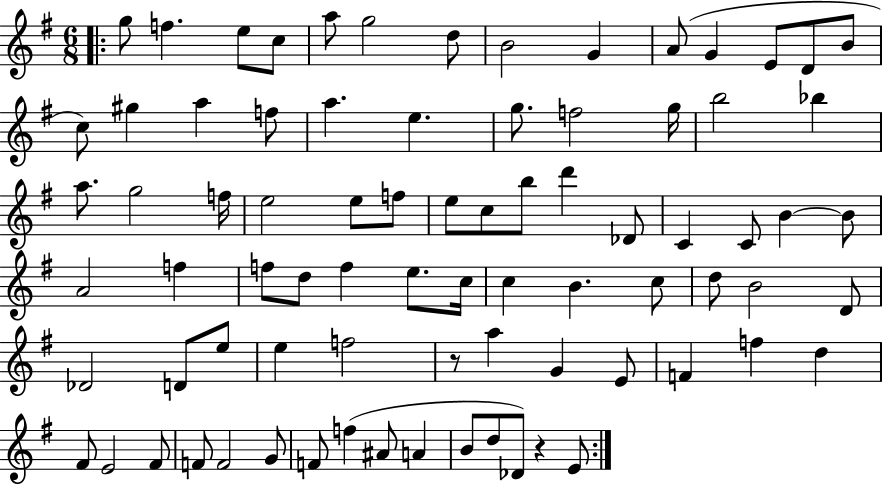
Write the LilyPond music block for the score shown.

{
  \clef treble
  \numericTimeSignature
  \time 6/8
  \key g \major
  \repeat volta 2 { \bar ".|:" g''8 f''4. e''8 c''8 | a''8 g''2 d''8 | b'2 g'4 | a'8( g'4 e'8 d'8 b'8 | \break c''8) gis''4 a''4 f''8 | a''4. e''4. | g''8. f''2 g''16 | b''2 bes''4 | \break a''8. g''2 f''16 | e''2 e''8 f''8 | e''8 c''8 b''8 d'''4 des'8 | c'4 c'8 b'4~ b'8 | \break a'2 f''4 | f''8 d''8 f''4 e''8. c''16 | c''4 b'4. c''8 | d''8 b'2 d'8 | \break des'2 d'8 e''8 | e''4 f''2 | r8 a''4 g'4 e'8 | f'4 f''4 d''4 | \break fis'8 e'2 fis'8 | f'8 f'2 g'8 | f'8 f''4( ais'8 a'4 | b'8 d''8 des'8) r4 e'8 | \break }
}